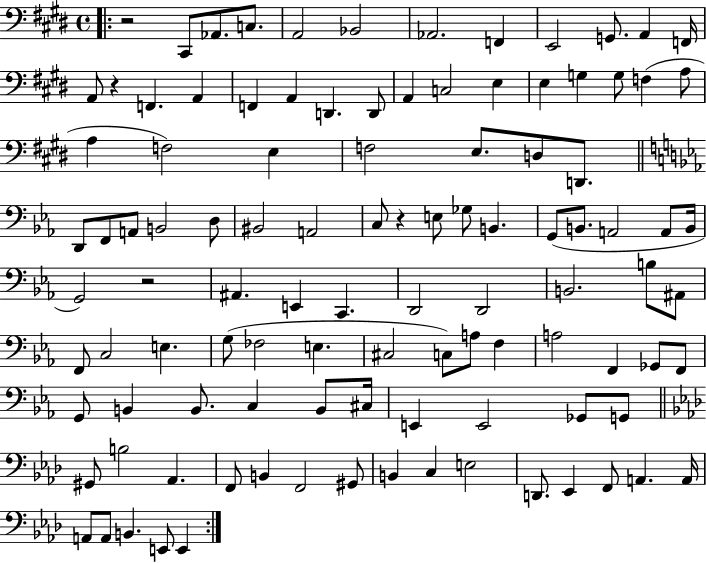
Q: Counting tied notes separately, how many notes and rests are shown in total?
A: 106